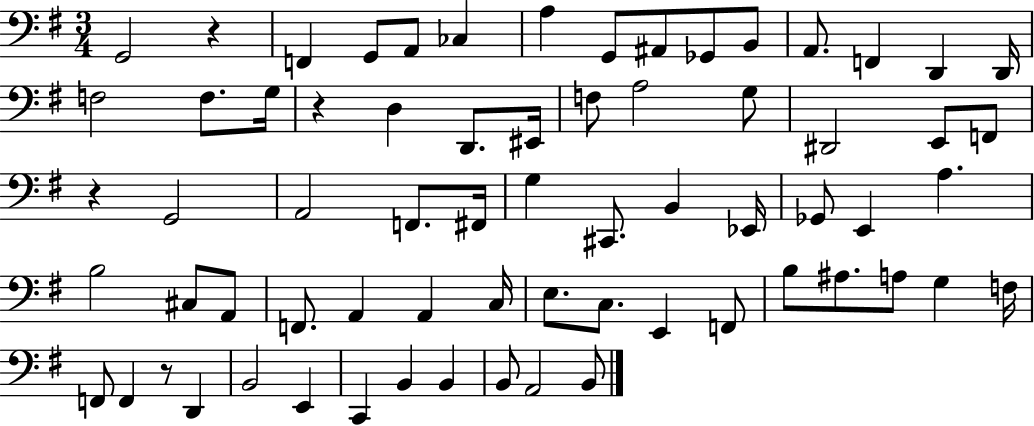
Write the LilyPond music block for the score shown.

{
  \clef bass
  \numericTimeSignature
  \time 3/4
  \key g \major
  g,2 r4 | f,4 g,8 a,8 ces4 | a4 g,8 ais,8 ges,8 b,8 | a,8. f,4 d,4 d,16 | \break f2 f8. g16 | r4 d4 d,8. eis,16 | f8 a2 g8 | dis,2 e,8 f,8 | \break r4 g,2 | a,2 f,8. fis,16 | g4 cis,8. b,4 ees,16 | ges,8 e,4 a4. | \break b2 cis8 a,8 | f,8. a,4 a,4 c16 | e8. c8. e,4 f,8 | b8 ais8. a8 g4 f16 | \break f,8 f,4 r8 d,4 | b,2 e,4 | c,4 b,4 b,4 | b,8 a,2 b,8 | \break \bar "|."
}